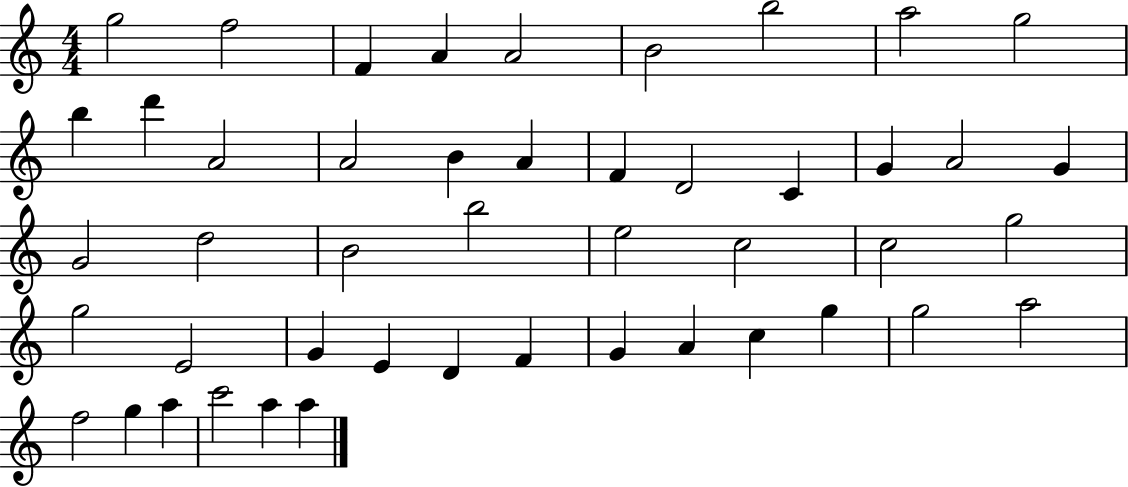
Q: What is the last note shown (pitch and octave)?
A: A5